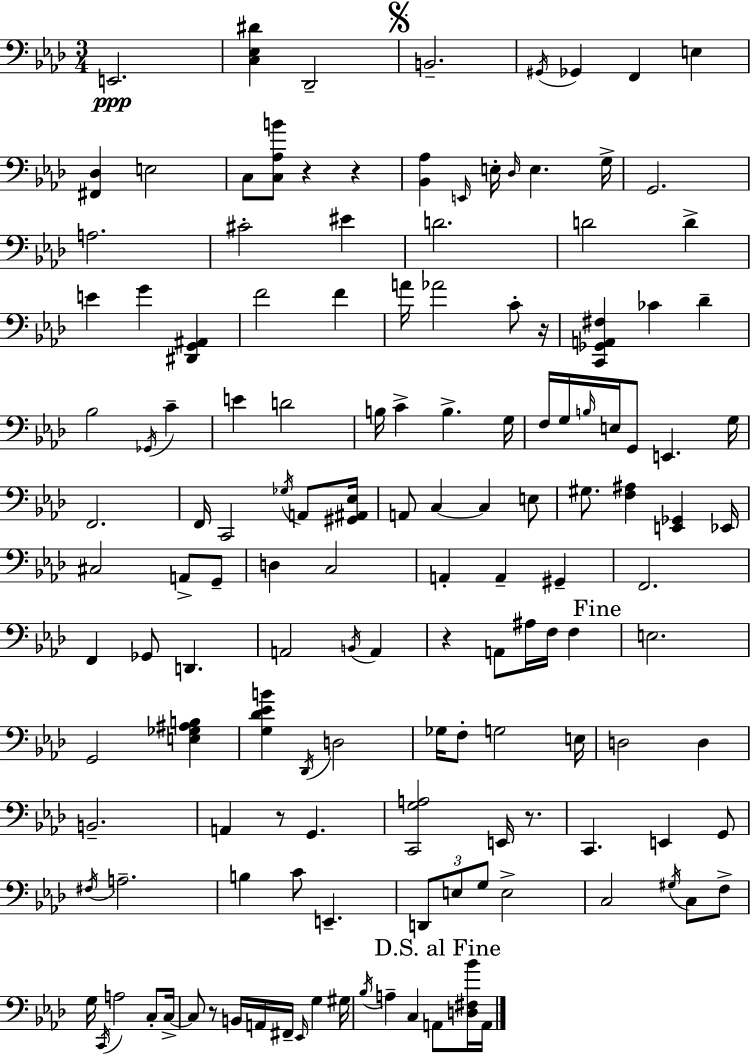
{
  \clef bass
  \numericTimeSignature
  \time 3/4
  \key aes \major
  e,2.\ppp | <c ees dis'>4 des,2-- | \mark \markup { \musicglyph "scripts.segno" } b,2.-- | \acciaccatura { gis,16 } ges,4 f,4 e4 | \break <fis, des>4 e2 | c8 <c aes b'>8 r4 r4 | <bes, aes>4 \grace { e,16 } e16-. \grace { des16 } e4. g16-> | g,2. | \break a2. | cis'2-. eis'4 | d'2. | d'2 d'4-> | \break e'4 g'4 <dis, g, ais,>4 | f'2 f'4 | a'16 aes'2 c'8-. r16 | <c, ges, a, fis>4 ces'4 des'4-- | \break bes2 \acciaccatura { ges,16 } c'4-- | e'4 d'2 | b16 c'4-> b4.-> g16 | f16 g16 \grace { b16 } e16 g,8 e,4. g16 | \break f,2. | f,16 c,2 \acciaccatura { ges16 } a,8 <gis, ais, ees>16 | a,8 c4~ c4 e8 | gis8. <f ais>4 <e, ges,>4 ees,16 | \break cis2 a,8-> g,8-- | d4 c2 | a,4-. a,4-- gis,4-- | f,2. | \break f,4 ges,8 d,4. | a,2 \acciaccatura { b,16 } a,4 | r4 a,8 ais16 f16 f4 | \once \override Score.RehearsalMark.break-visibility = #begin-of-line-invisible \once \override Score.RehearsalMark.self-alignment-X = #RIGHT \mark "Fine" e2. | \break g,2 <e ges ais b>4 | <g des' ees' b'>4 \acciaccatura { des,16 } d2 | ges16 f8-. g2 e16 | d2 d4 | \break b,2.-- | a,4 r8 g,4. | <c, g a>2 e,16 r8. | c,4. e,4 g,8 | \break \acciaccatura { fis16 } a2.-- | b4 c'8 e,4.-- | \tuplet 3/2 { d,8 e8 g8 } e2-> | c2 \acciaccatura { gis16 } c8 f8-> | \break g16 \acciaccatura { c,16 } a2 c8-. c16->~ | c8 r8 b,16 a,16 fis,16-- \grace { ees,16 } g4 gis16 | \acciaccatura { bes16 } a4-- c4 a,8 <d fis bes'>16 a,16 | \once \override Score.RehearsalMark.break-visibility = #begin-of-line-invisible \once \override Score.RehearsalMark.self-alignment-X = #RIGHT \mark "D.S. al Fine" \bar "|."
}